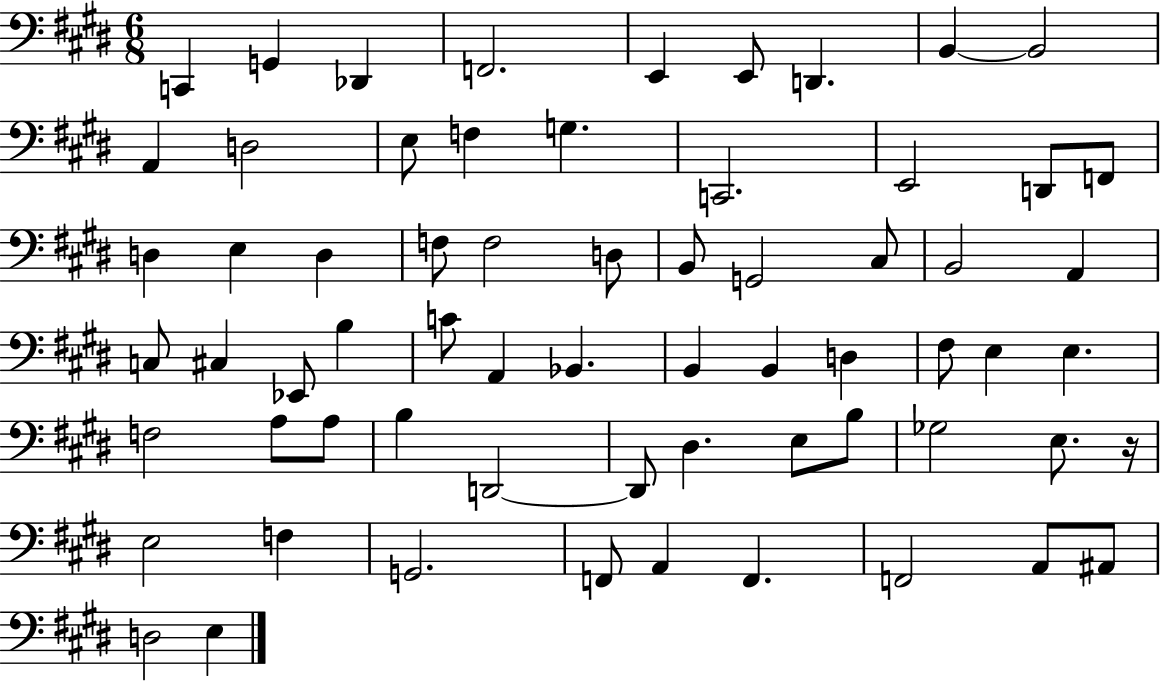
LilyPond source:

{
  \clef bass
  \numericTimeSignature
  \time 6/8
  \key e \major
  c,4 g,4 des,4 | f,2. | e,4 e,8 d,4. | b,4~ b,2 | \break a,4 d2 | e8 f4 g4. | c,2. | e,2 d,8 f,8 | \break d4 e4 d4 | f8 f2 d8 | b,8 g,2 cis8 | b,2 a,4 | \break c8 cis4 ees,8 b4 | c'8 a,4 bes,4. | b,4 b,4 d4 | fis8 e4 e4. | \break f2 a8 a8 | b4 d,2~ | d,8 dis4. e8 b8 | ges2 e8. r16 | \break e2 f4 | g,2. | f,8 a,4 f,4. | f,2 a,8 ais,8 | \break d2 e4 | \bar "|."
}